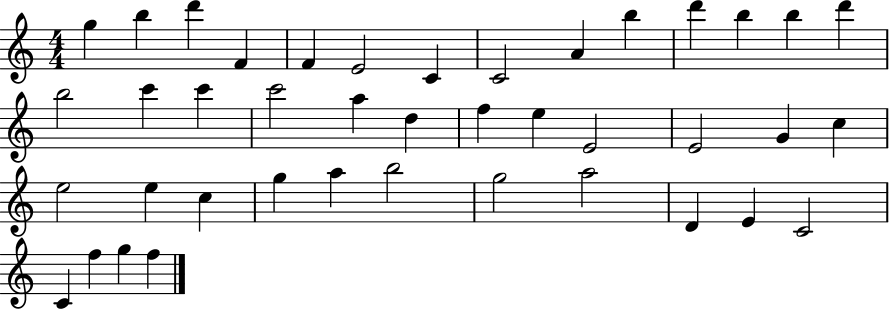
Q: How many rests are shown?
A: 0